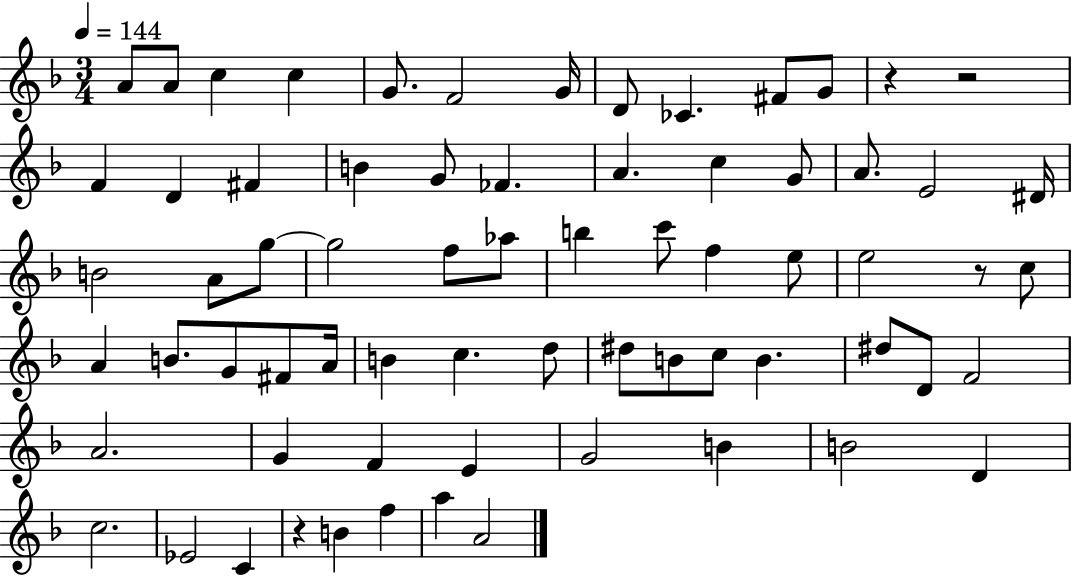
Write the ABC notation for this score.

X:1
T:
M:3/4
L:1/8
Q:1/4=144
K:F
A A c2 c2 | G3/2 F4 G/2 | D _C3 ^F G | z2 z4 |
F2 D2 ^F2 | =B2 G _F3 | A3 c2 G | A3/2 E4 ^D/2 |
=B4 A g- | g4 f _a | =b2 c' f2 e | e4 z c |
A2 =B3/2 G ^F A/2 | =B2 c3 d | ^d =B c =B3 | ^d =D F4 |
A6 | G2 F2 E2 | G4 =B2 | =B4 D2 |
c6 | _E4 C2 | z2 =B2 f2 | a2 A4 |]